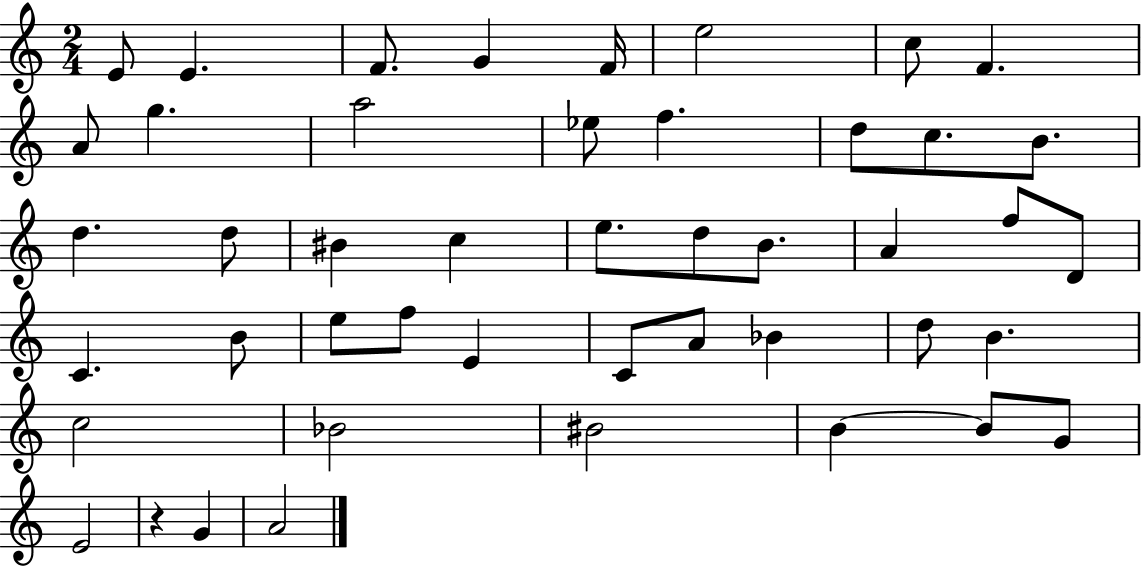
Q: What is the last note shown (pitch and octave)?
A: A4